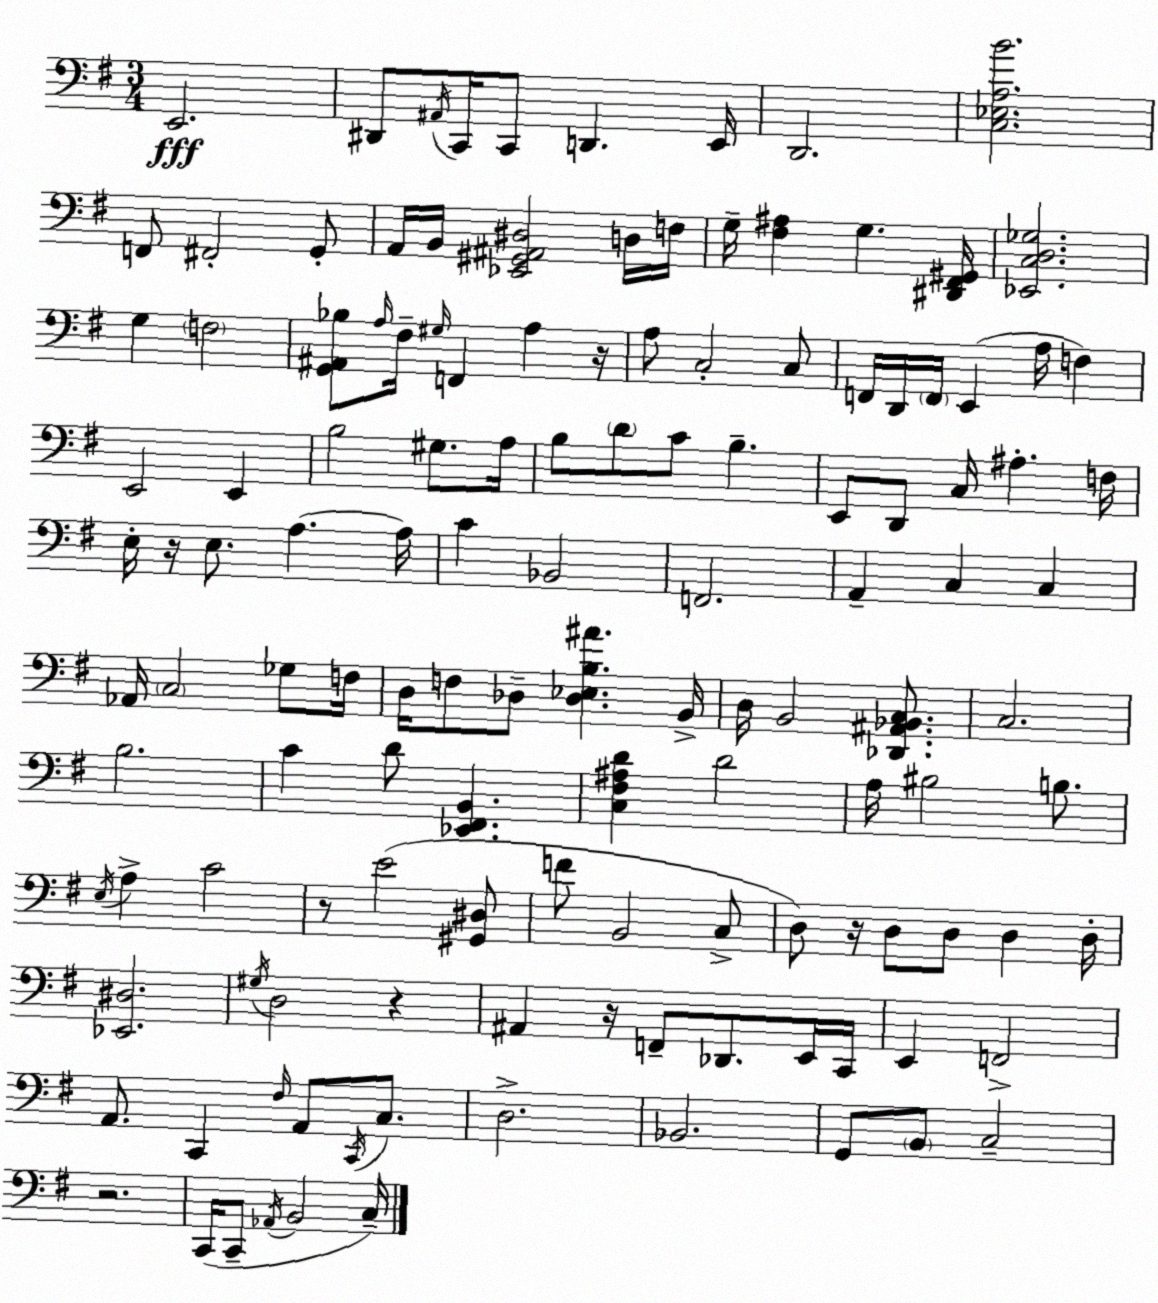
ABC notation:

X:1
T:
M:3/4
L:1/8
K:G clef=bass
!fff!E,,6 | ^D,, {/^A,,/2} C,,/2 C,, =D,,3 E,,/2 | D,,6 | [C,_E,A,B]6 |
=F,, .^F,,4 .G,, | A,,/2 B,,/2 [_E,,^G,,^A,,^D,]4 =D,/2 =F,/2 | !tenuto!G,/2 [F,^A,]2 G,3 [^D,,F,,^G,,]/2 | [_E,,C,D,_G,]6 |
G,2 =F,4 | [G,,^A,,_B,] {=A,/2} !tenuto!F,/2 {^G,/2} =F,,2 =A,2 z/2 | A, .C,4 C, | =F,,/2 D,,/2 =F,,/2 (E,,2 A,/2 =F,2) |
E,,4 E,,2 | B,4 ^G,3/2 A,/2 | B, D C !tenuto!B,3 | E,, D,, C,/2 .^A,3 =F,/2 |
.E,/2 z/2 E,3/2 A,3- A,/2 | C2 _B,,4 | =F,,6 | !tenuto!A,,2 C,2 C,2 |
_A,,/2 C,4 _G, =F,/2 | D,/2 =F, !tenuto!_D, [_D,_E,B,^A]3 !accent!B,,/2 | D,/2 B,,4 [_D,,^A,,_B,,C,]3/2 | C,6 |
B,6 | C2 D [_E,,F,,B,,]3 | [C,F,^A,D]2 D4 | A,/2 ^B,4 =B,3/2 |
{/E,/2} !accent!A,2 C4 | z (E4 [^G,,^D,] | =F B,,4 !accent!C, | D,) z/2 D, D, D,2 .D,/2 |
[_E,,^D,]6 | {/^G,/2} D,4 z2 | ^A,,2 z/2 !tenuto!=F,, _D,,3/2 E,,/2 C,,/2 | E,,2 !accent!=F,,4 |
A,,3/2 C,,2 {F,/2} A,, {/C,,/2} C,3/2 | !accent!D,6 | _B,,6 | G,, B,, !tenuto!C,4 |
z6 | (C,,/2 !tenuto!C,, {/_A,,/2} B,,4 !tenuto!C,/2) |]